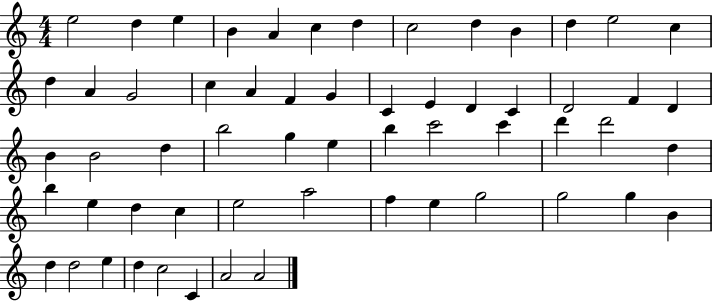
E5/h D5/q E5/q B4/q A4/q C5/q D5/q C5/h D5/q B4/q D5/q E5/h C5/q D5/q A4/q G4/h C5/q A4/q F4/q G4/q C4/q E4/q D4/q C4/q D4/h F4/q D4/q B4/q B4/h D5/q B5/h G5/q E5/q B5/q C6/h C6/q D6/q D6/h D5/q B5/q E5/q D5/q C5/q E5/h A5/h F5/q E5/q G5/h G5/h G5/q B4/q D5/q D5/h E5/q D5/q C5/h C4/q A4/h A4/h